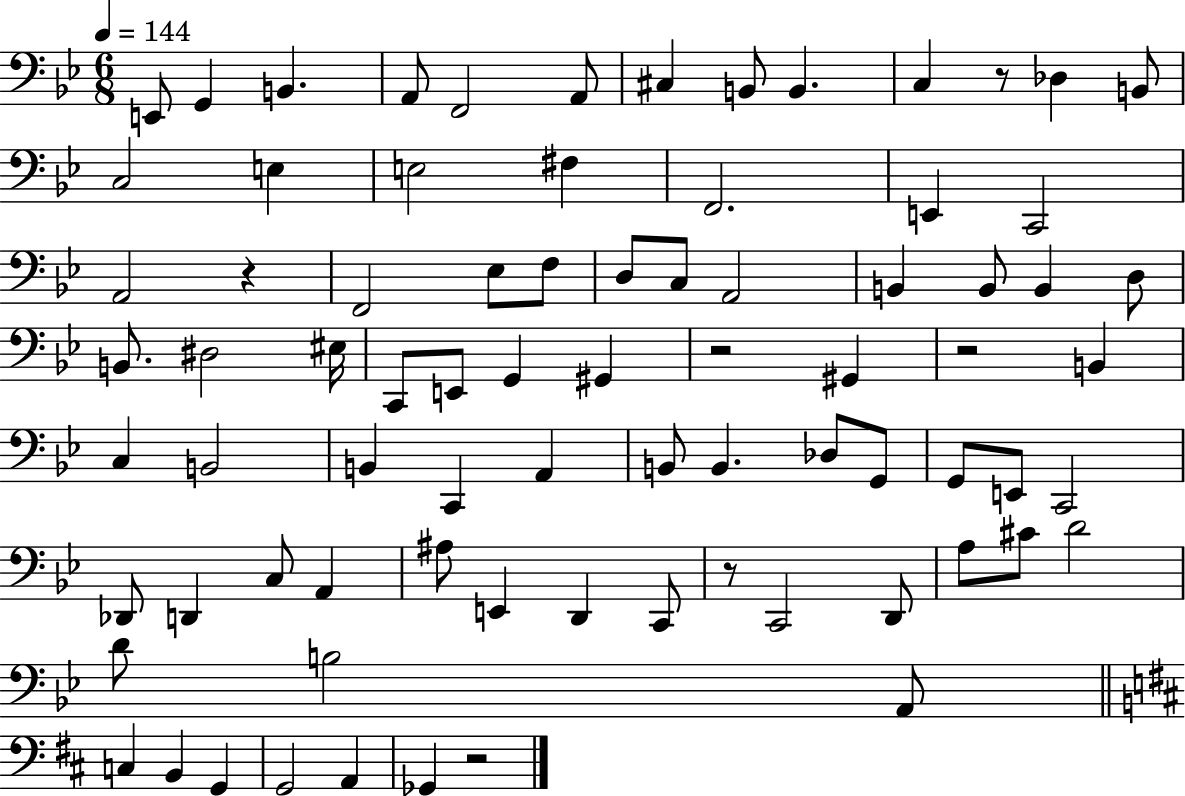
{
  \clef bass
  \numericTimeSignature
  \time 6/8
  \key bes \major
  \tempo 4 = 144
  e,8 g,4 b,4. | a,8 f,2 a,8 | cis4 b,8 b,4. | c4 r8 des4 b,8 | \break c2 e4 | e2 fis4 | f,2. | e,4 c,2 | \break a,2 r4 | f,2 ees8 f8 | d8 c8 a,2 | b,4 b,8 b,4 d8 | \break b,8. dis2 eis16 | c,8 e,8 g,4 gis,4 | r2 gis,4 | r2 b,4 | \break c4 b,2 | b,4 c,4 a,4 | b,8 b,4. des8 g,8 | g,8 e,8 c,2 | \break des,8 d,4 c8 a,4 | ais8 e,4 d,4 c,8 | r8 c,2 d,8 | a8 cis'8 d'2 | \break d'8 b2 a,8 | \bar "||" \break \key d \major c4 b,4 g,4 | g,2 a,4 | ges,4 r2 | \bar "|."
}